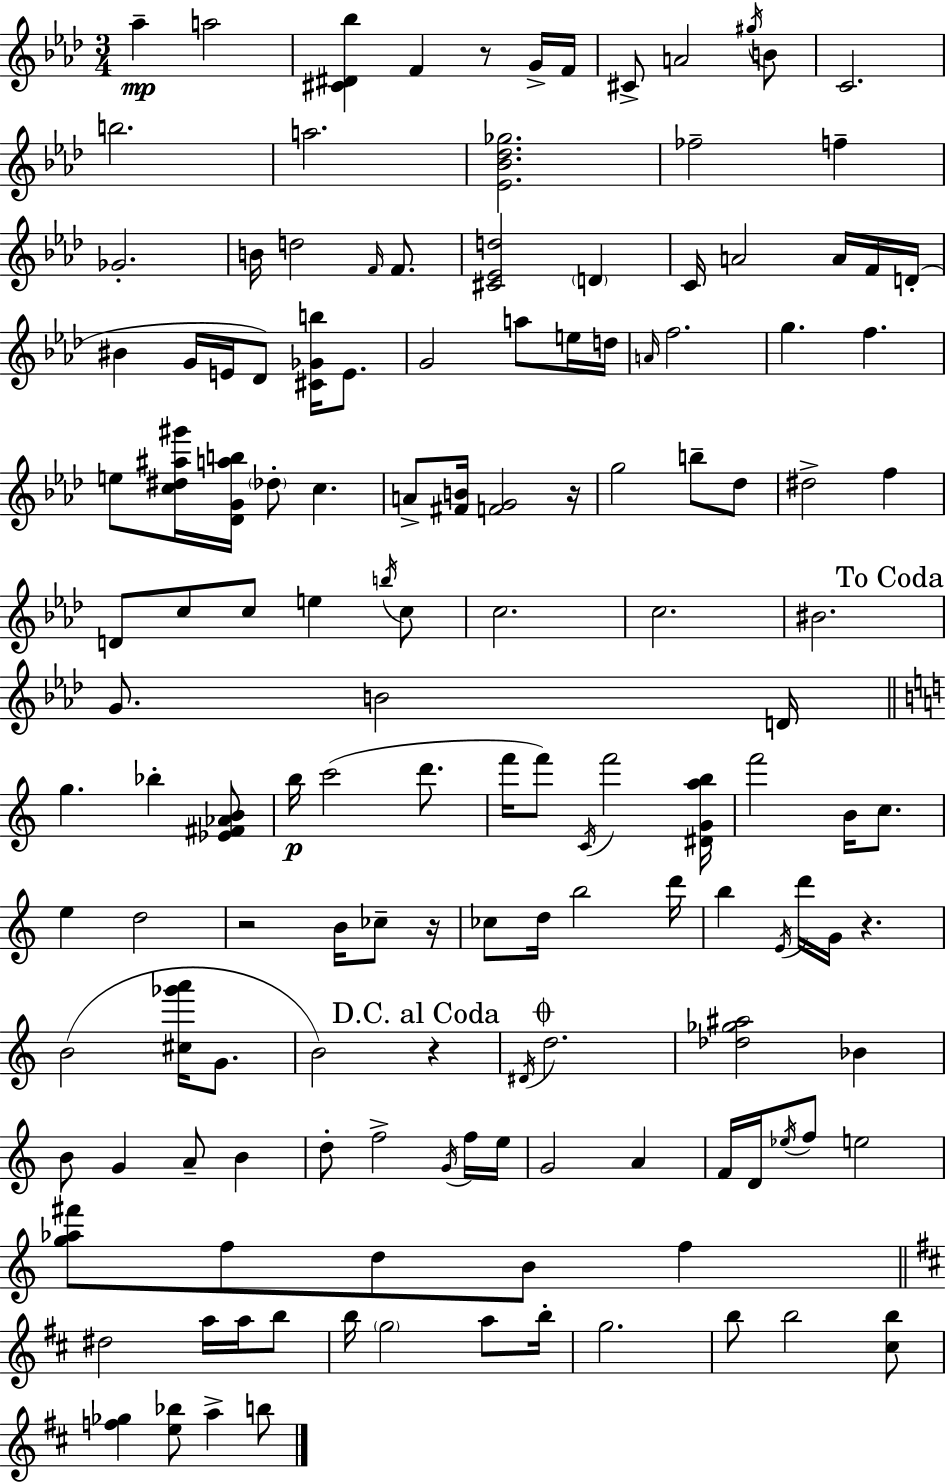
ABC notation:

X:1
T:
M:3/4
L:1/8
K:Ab
!mp!!tenuto!a2 =a4 | [^C^Db]2 F2 z !accent!G/2 F/2 | !accent!^C =A4 {/^g/2} =B | C6 |
=b6 | =a6 | [EBd_g]6 | !tenuto!_f4 !tenuto!=f2 |
._G6 | =B/2 =d4 {F/2} F3/2 | [^CE=d]4 =D2 | C/2 =A4 =A/2 F/2 (.=D/2 |
^B2 G/2 =E/2 D) [^C_G=b]/2 =E3/2 | G4 =a =e/2 =d/2 | {=A/2} f6 | g3 f3 |
=e [c^d^a^g']/2 [_D=G=a=b]/2 ._d c3 | !accent!=A [^F=B]/2 [=FG]4 z/2 | g4 !tenuto!=b d | !accent!^d4 f2 |
=D c c =e2 {/=b/2} c | c6 | c6 | ^B6 "^To Coda"|
G3/2 =B4 =D/2 ||
K:C
g3 ._b2 [_E^F_A=B] | !p!b/2 (c'4 d'3/2 | f'/2 f') {/C/2} f'4 [^DGab]/2 | f'4 B/2 c3/2 |
e2 d4 | z4 B/2 !tenuto!_c z/2 | _c d/2 b4 d'/2 | b2 {/E/2} d'/2 G/2 z3 |
(B4 [^c_g'a']/2 =G3/2 | B4) z2 "^D.C. al Coda"| {/^D/2} !coda!=d6 | [_d_g^a]4 _B2 |
B G2 !tenuto!A B2 | .d !accent!f4 {/G/2} f/2 e/2 | G4 A2 | F/2 D/2 {/_e/2} f =e4 |
[g_a^f'] =f d B =f2 ||
K:D
^d4 a/2 a/2 b | b/2 g4 a .b/2 | g6 | b b4 [cb] |
[=f_g]2 [e_b] !accent!a2 =b |]